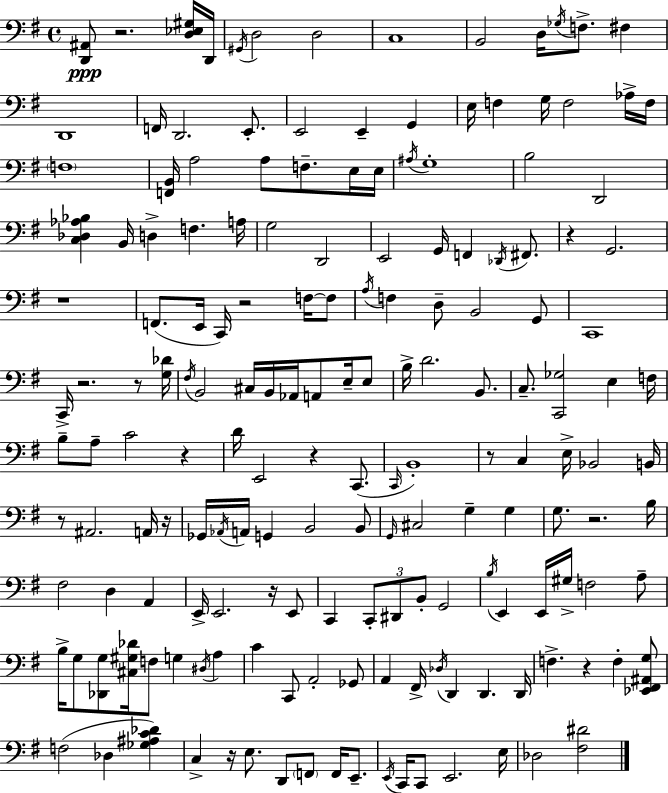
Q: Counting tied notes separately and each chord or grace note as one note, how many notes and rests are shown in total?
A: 172